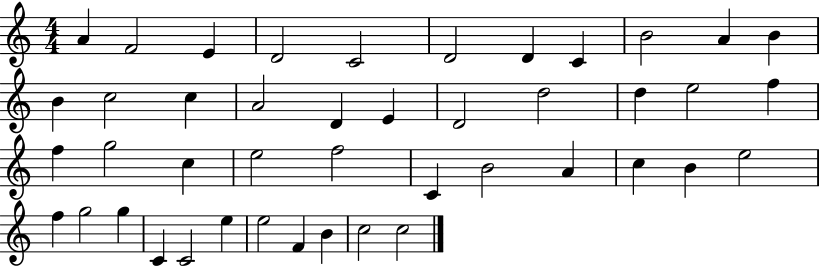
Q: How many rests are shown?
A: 0